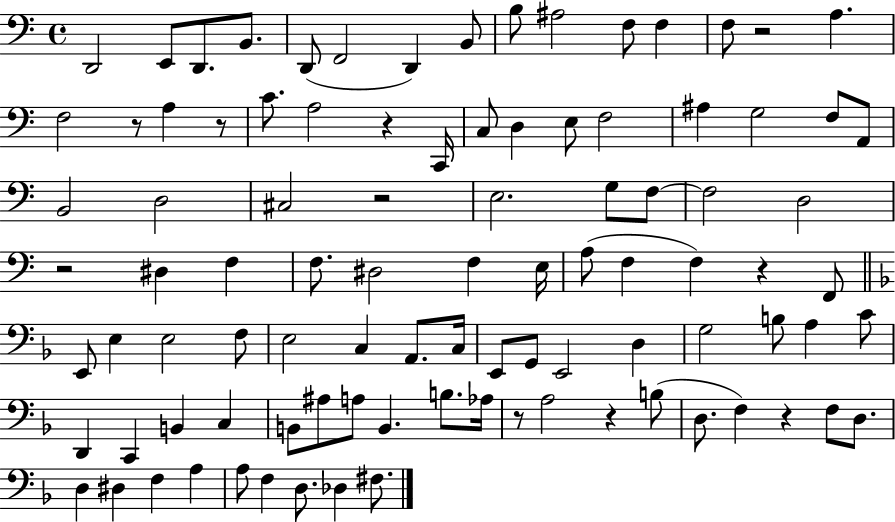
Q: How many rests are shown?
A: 10